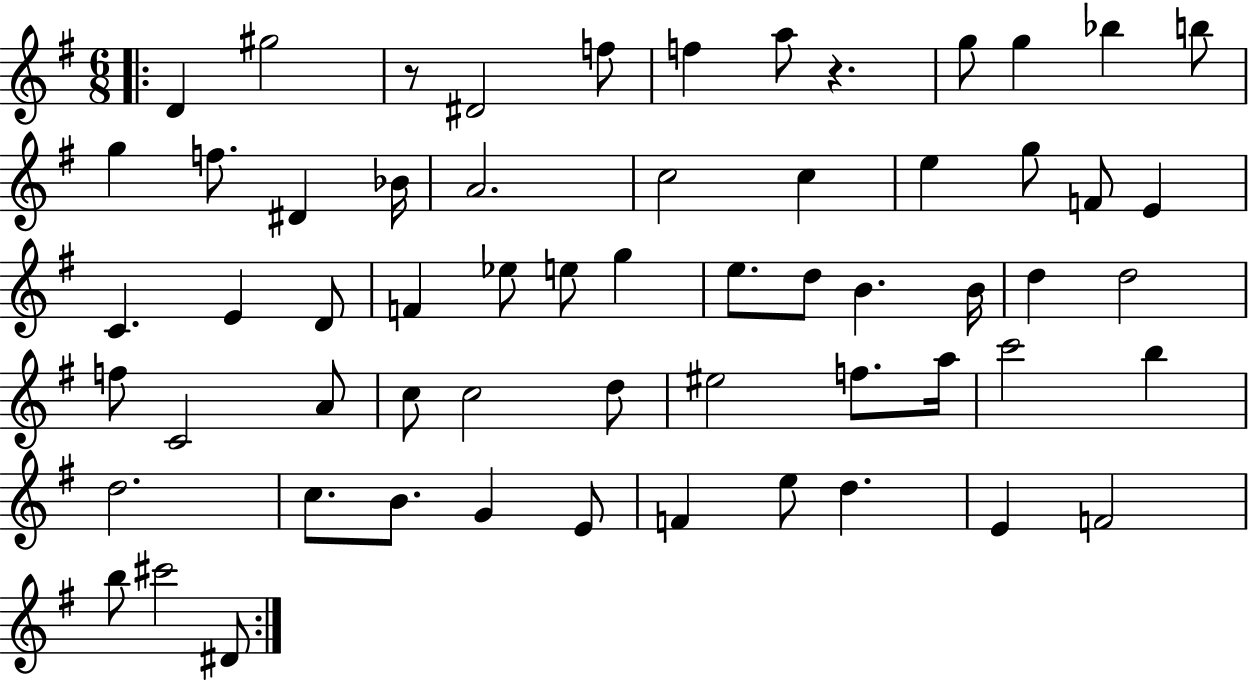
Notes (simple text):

D4/q G#5/h R/e D#4/h F5/e F5/q A5/e R/q. G5/e G5/q Bb5/q B5/e G5/q F5/e. D#4/q Bb4/s A4/h. C5/h C5/q E5/q G5/e F4/e E4/q C4/q. E4/q D4/e F4/q Eb5/e E5/e G5/q E5/e. D5/e B4/q. B4/s D5/q D5/h F5/e C4/h A4/e C5/e C5/h D5/e E#5/h F5/e. A5/s C6/h B5/q D5/h. C5/e. B4/e. G4/q E4/e F4/q E5/e D5/q. E4/q F4/h B5/e C#6/h D#4/e